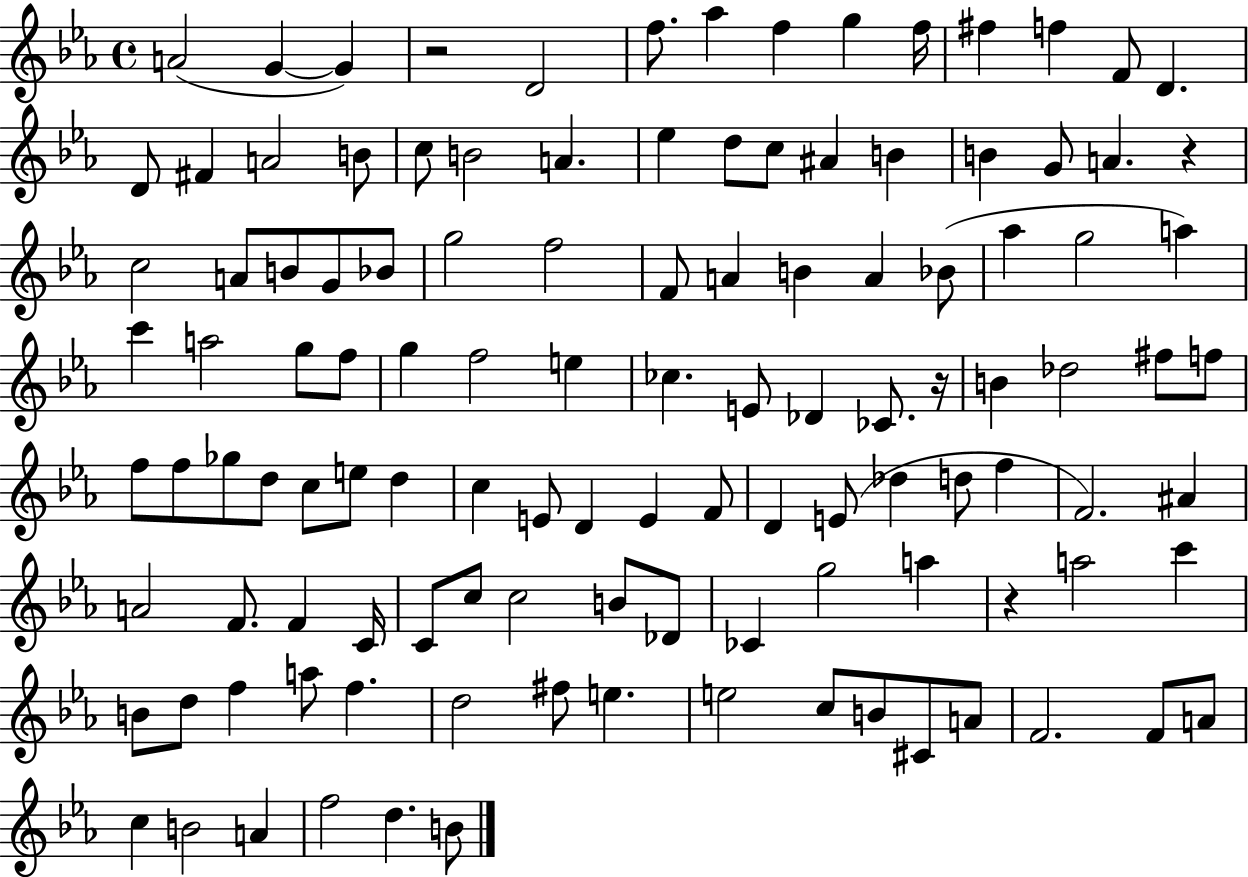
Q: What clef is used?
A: treble